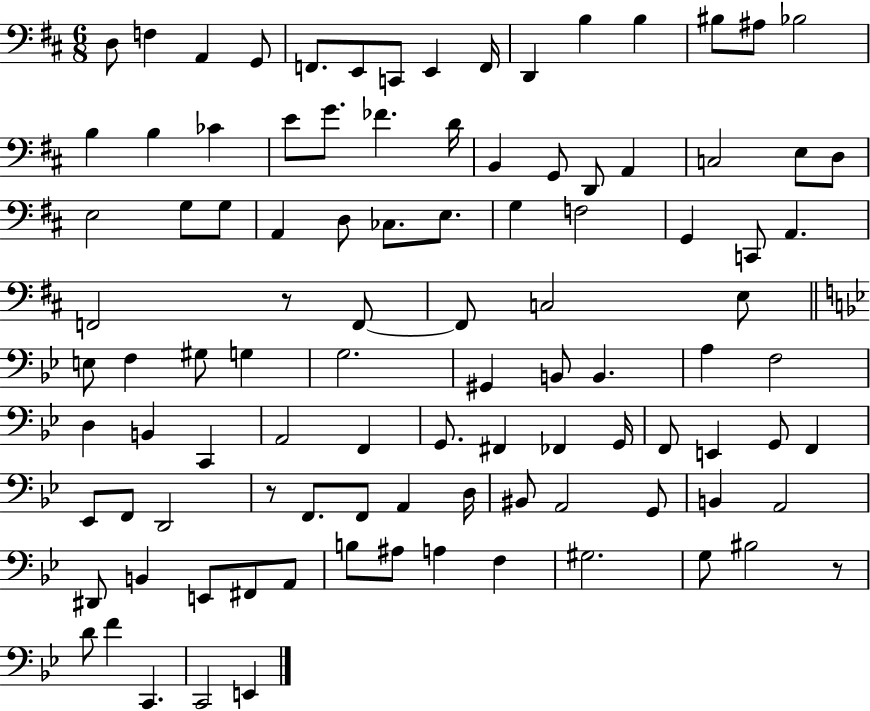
D3/e F3/q A2/q G2/e F2/e. E2/e C2/e E2/q F2/s D2/q B3/q B3/q B#3/e A#3/e Bb3/h B3/q B3/q Cb4/q E4/e G4/e. Fb4/q. D4/s B2/q G2/e D2/e A2/q C3/h E3/e D3/e E3/h G3/e G3/e A2/q D3/e Cb3/e. E3/e. G3/q F3/h G2/q C2/e A2/q. F2/h R/e F2/e F2/e C3/h E3/e E3/e F3/q G#3/e G3/q G3/h. G#2/q B2/e B2/q. A3/q F3/h D3/q B2/q C2/q A2/h F2/q G2/e. F#2/q Fb2/q G2/s F2/e E2/q G2/e F2/q Eb2/e F2/e D2/h R/e F2/e. F2/e A2/q D3/s B#2/e A2/h G2/e B2/q A2/h D#2/e B2/q E2/e F#2/e A2/e B3/e A#3/e A3/q F3/q G#3/h. G3/e B#3/h R/e D4/e F4/q C2/q. C2/h E2/q